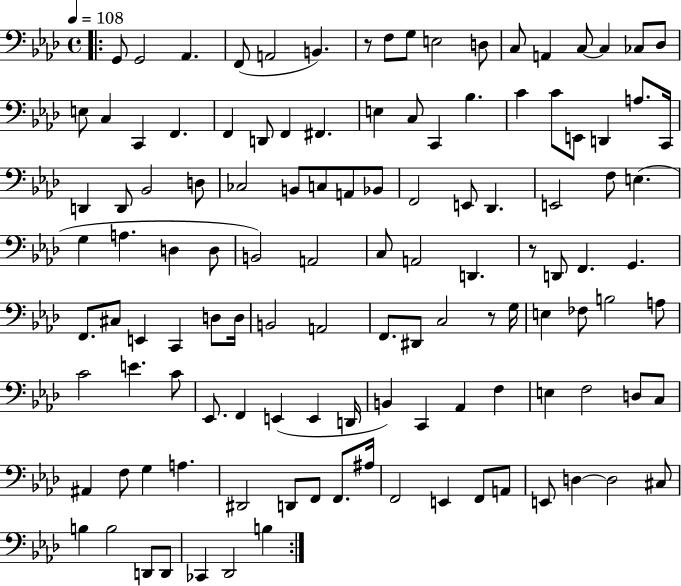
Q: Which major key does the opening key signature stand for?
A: Ab major